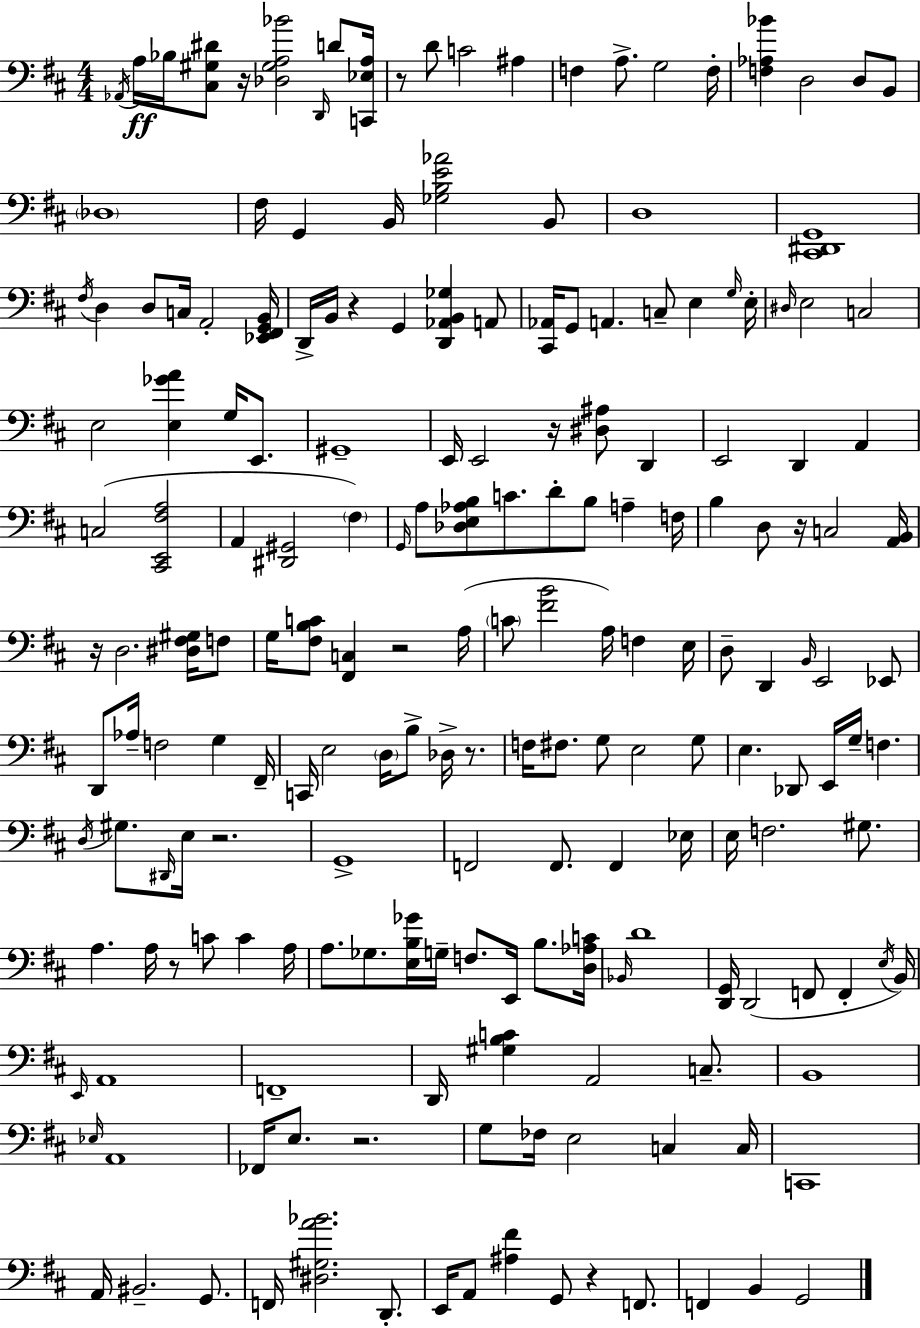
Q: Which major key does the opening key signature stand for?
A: D major